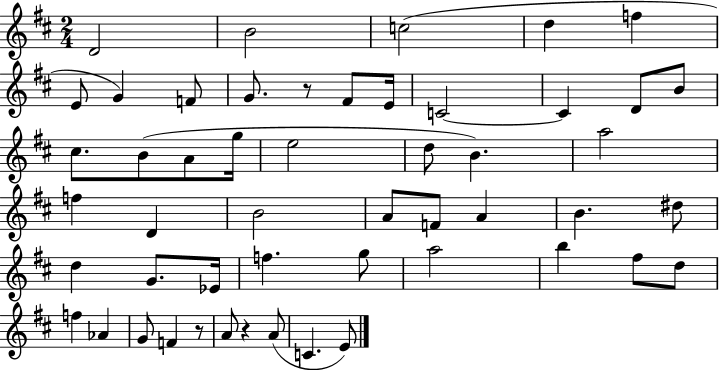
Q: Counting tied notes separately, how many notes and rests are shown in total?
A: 51